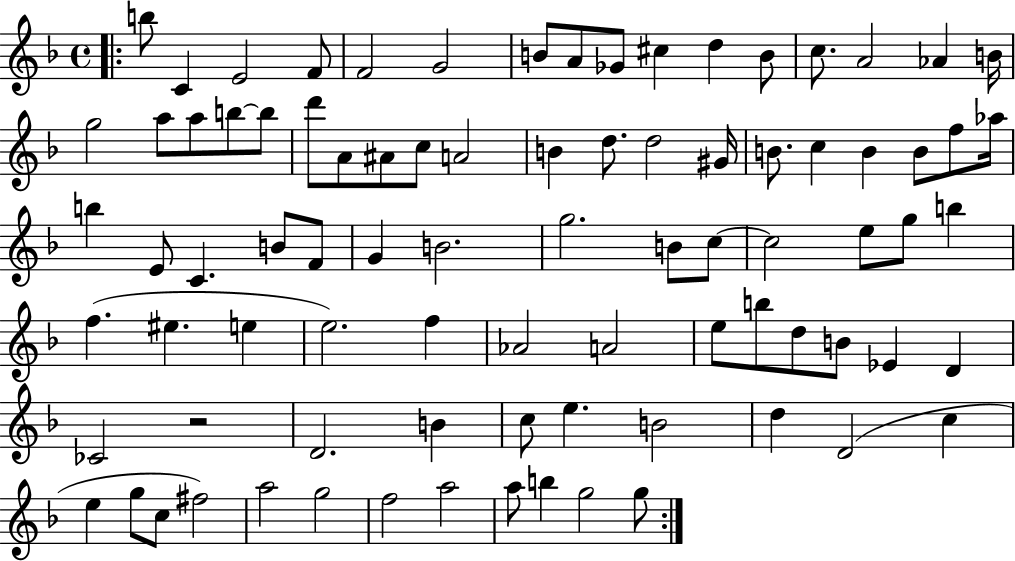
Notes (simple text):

B5/e C4/q E4/h F4/e F4/h G4/h B4/e A4/e Gb4/e C#5/q D5/q B4/e C5/e. A4/h Ab4/q B4/s G5/h A5/e A5/e B5/e B5/e D6/e A4/e A#4/e C5/e A4/h B4/q D5/e. D5/h G#4/s B4/e. C5/q B4/q B4/e F5/e Ab5/s B5/q E4/e C4/q. B4/e F4/e G4/q B4/h. G5/h. B4/e C5/e C5/h E5/e G5/e B5/q F5/q. E#5/q. E5/q E5/h. F5/q Ab4/h A4/h E5/e B5/e D5/e B4/e Eb4/q D4/q Cb4/h R/h D4/h. B4/q C5/e E5/q. B4/h D5/q D4/h C5/q E5/q G5/e C5/e F#5/h A5/h G5/h F5/h A5/h A5/e B5/q G5/h G5/e